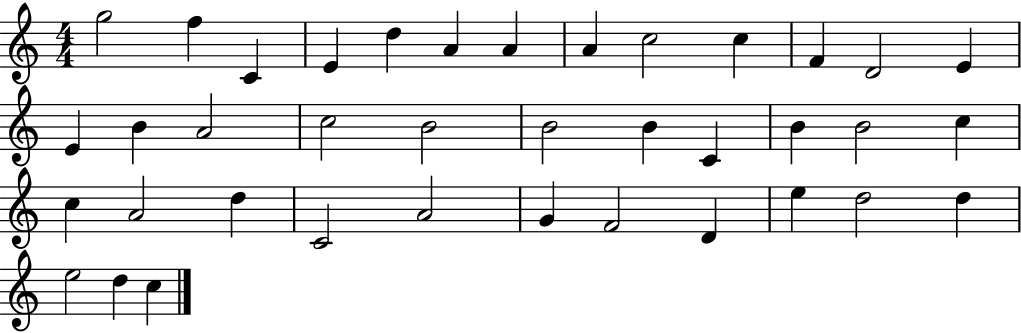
X:1
T:
M:4/4
L:1/8
K:C
g4 f2 C2 | E2 d2 A2 A2 | A2 c4 c2 | F2 D4 E2 |
E2 B2 A4 | c4 B4 | B4 B2 C2 | B2 B4 c2 |
c2 A4 d2 | C4 A4 | G2 F4 D2 | e2 d4 d2 |
e4 d2 c2 |]